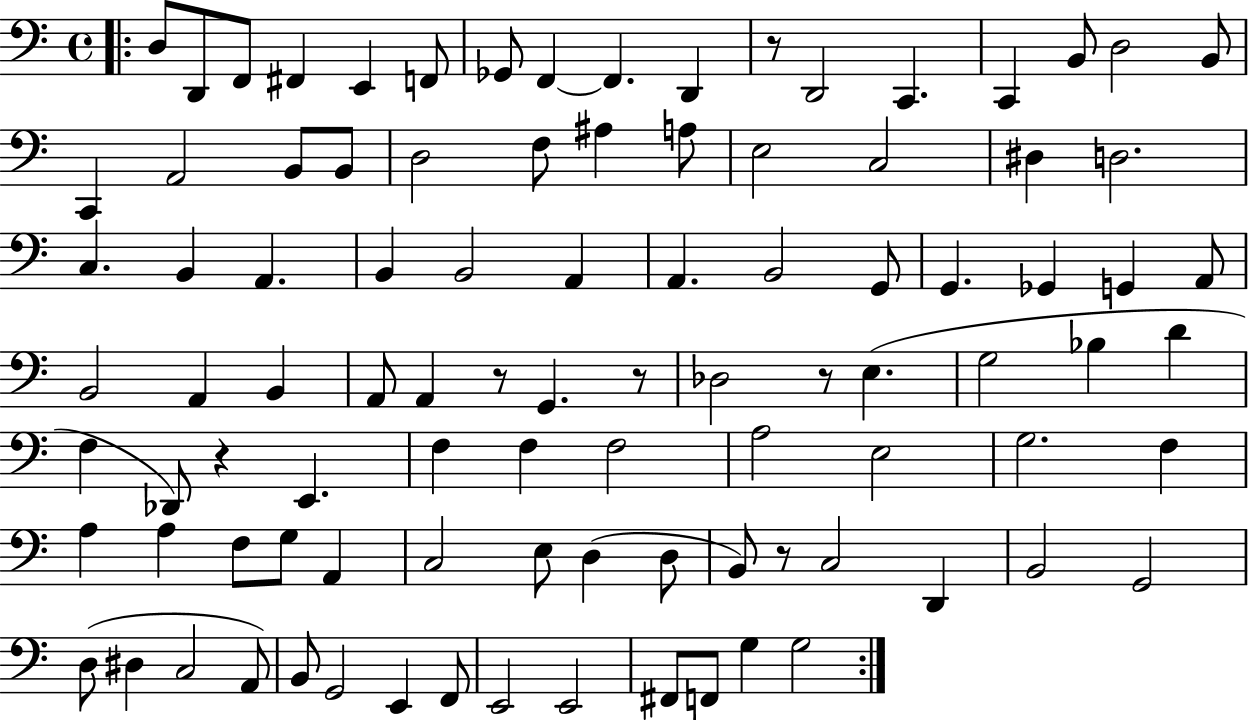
D3/e D2/e F2/e F#2/q E2/q F2/e Gb2/e F2/q F2/q. D2/q R/e D2/h C2/q. C2/q B2/e D3/h B2/e C2/q A2/h B2/e B2/e D3/h F3/e A#3/q A3/e E3/h C3/h D#3/q D3/h. C3/q. B2/q A2/q. B2/q B2/h A2/q A2/q. B2/h G2/e G2/q. Gb2/q G2/q A2/e B2/h A2/q B2/q A2/e A2/q R/e G2/q. R/e Db3/h R/e E3/q. G3/h Bb3/q D4/q F3/q Db2/e R/q E2/q. F3/q F3/q F3/h A3/h E3/h G3/h. F3/q A3/q A3/q F3/e G3/e A2/q C3/h E3/e D3/q D3/e B2/e R/e C3/h D2/q B2/h G2/h D3/e D#3/q C3/h A2/e B2/e G2/h E2/q F2/e E2/h E2/h F#2/e F2/e G3/q G3/h